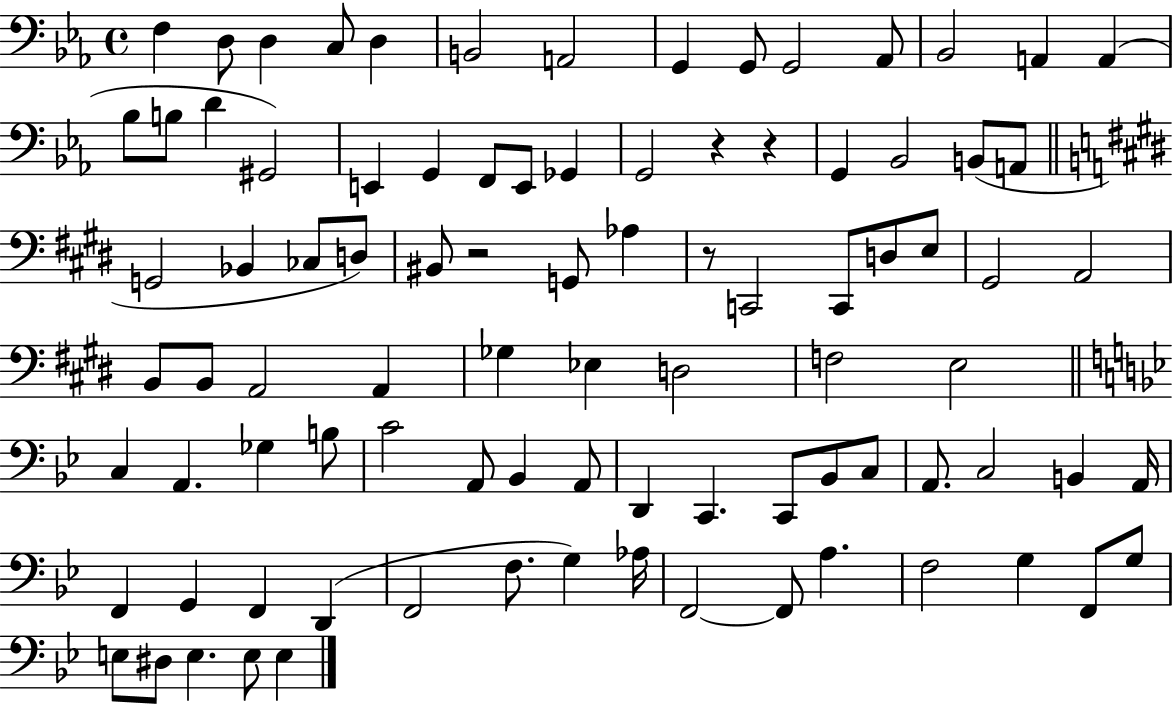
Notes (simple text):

F3/q D3/e D3/q C3/e D3/q B2/h A2/h G2/q G2/e G2/h Ab2/e Bb2/h A2/q A2/q Bb3/e B3/e D4/q G#2/h E2/q G2/q F2/e E2/e Gb2/q G2/h R/q R/q G2/q Bb2/h B2/e A2/e G2/h Bb2/q Cb3/e D3/e B#2/e R/h G2/e Ab3/q R/e C2/h C2/e D3/e E3/e G#2/h A2/h B2/e B2/e A2/h A2/q Gb3/q Eb3/q D3/h F3/h E3/h C3/q A2/q. Gb3/q B3/e C4/h A2/e Bb2/q A2/e D2/q C2/q. C2/e Bb2/e C3/e A2/e. C3/h B2/q A2/s F2/q G2/q F2/q D2/q F2/h F3/e. G3/q Ab3/s F2/h F2/e A3/q. F3/h G3/q F2/e G3/e E3/e D#3/e E3/q. E3/e E3/q